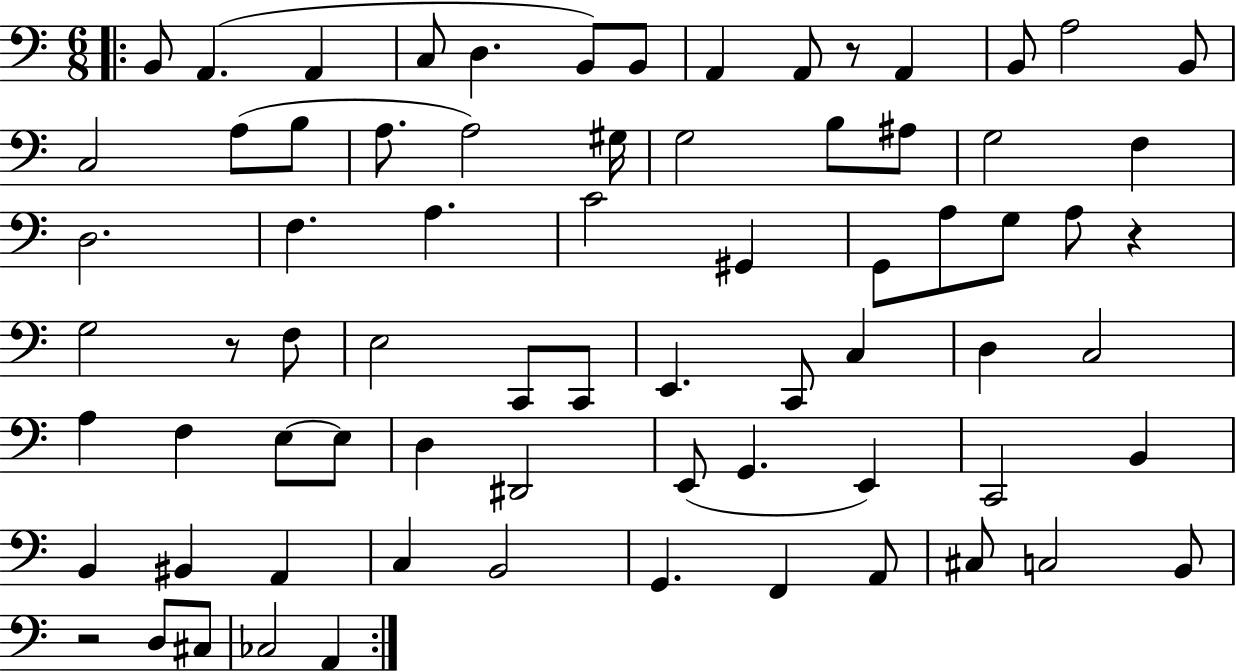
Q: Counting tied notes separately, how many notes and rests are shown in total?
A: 73